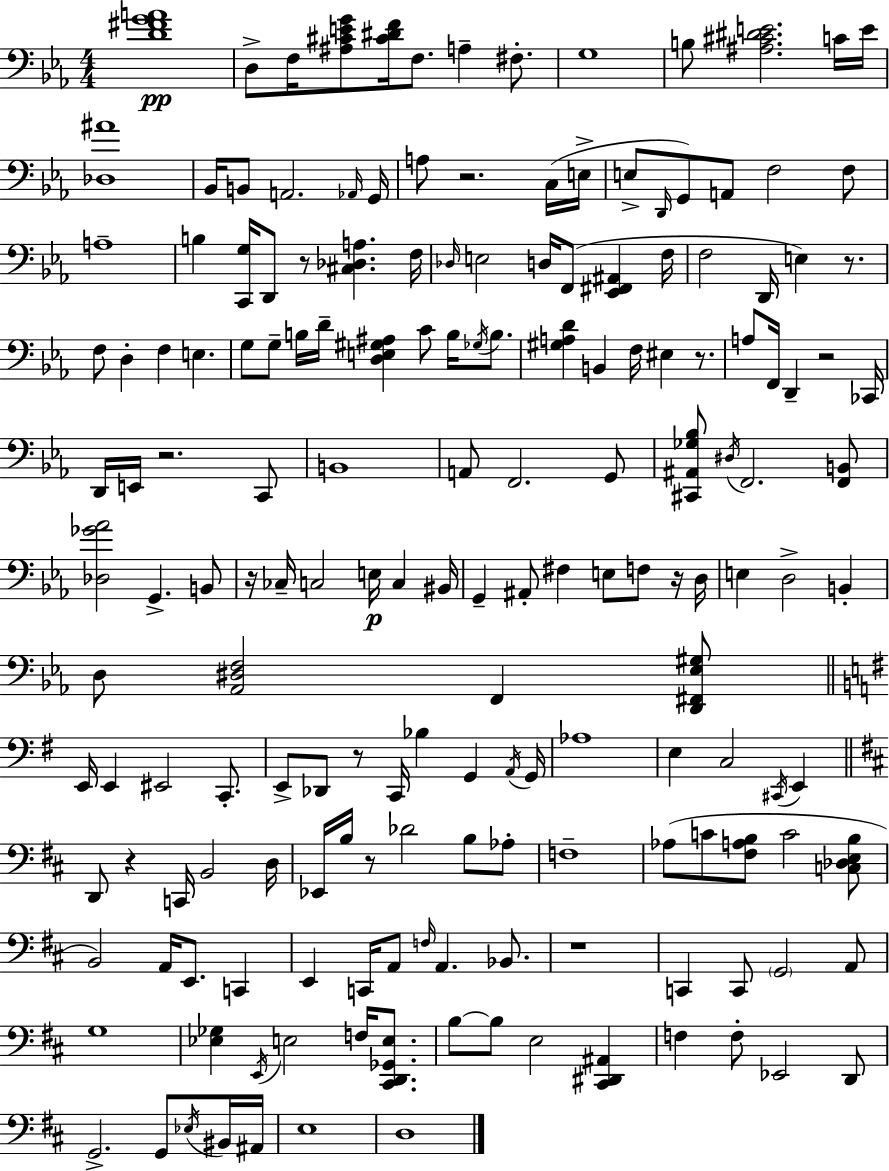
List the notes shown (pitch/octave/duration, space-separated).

[D4,F#4,G4,A4]/w D3/e F3/s [A#3,C#4,E4,G4]/e [C#4,D#4,F4]/s F3/e. A3/q F#3/e. G3/w B3/e [A#3,C#4,D#4,E4]/h. C4/s E4/s [Db3,A#4]/w Bb2/s B2/e A2/h. {Ab2/s} G2/s A3/e R/h. C3/s E3/s E3/e {D2/s} G2/e A2/e F3/h F3/e A3/w B3/q [C2,G3]/s D2/e R/e [C#3,Db3,A3]/q. F3/s {Db3/s} E3/h D3/s F2/e [Eb2,F#2,A#2]/q F3/s F3/h D2/s E3/q R/e. F3/e D3/q F3/q E3/q. G3/e G3/e B3/s D4/s [D3,E3,G#3,A#3]/q C4/e B3/s {Gb3/s} B3/e. [G#3,A3,D4]/q B2/q F3/s E#3/q R/e. A3/e F2/s D2/q R/h Cb2/s D2/s E2/s R/h. C2/e B2/w A2/e F2/h. G2/e [C#2,A#2,Gb3,Bb3]/e {D#3/s} F2/h. [F2,B2]/e [Db3,Gb4,Ab4]/h G2/q. B2/e R/s Cb3/s C3/h E3/s C3/q B#2/s G2/q A#2/e F#3/q E3/e F3/e R/s D3/s E3/q D3/h B2/q D3/e [Ab2,D#3,F3]/h F2/q [D2,F#2,Eb3,G#3]/e E2/s E2/q E#2/h C2/e. E2/e Db2/e R/e C2/s Bb3/q G2/q {A2/s} G2/s Ab3/w E3/q C3/h {C#2/s} E2/q D2/e R/q C2/s B2/h D3/s Eb2/s B3/s R/e Db4/h B3/e Ab3/e F3/w Ab3/e C4/e [F#3,A3,B3]/e C4/h [C3,Db3,E3,B3]/e B2/h A2/s E2/e. C2/q E2/q C2/s A2/e {F3/s} A2/q. Bb2/e. R/w C2/q C2/e G2/h A2/e G3/w [Eb3,Gb3]/q {E2/s} E3/h F3/s [C#2,D2,Gb2,E3]/e. B3/e B3/e E3/h [C#2,D#2,A#2]/q F3/q F3/e Eb2/h D2/e G2/h. G2/e {Eb3/s} B#2/s A#2/s E3/w D3/w